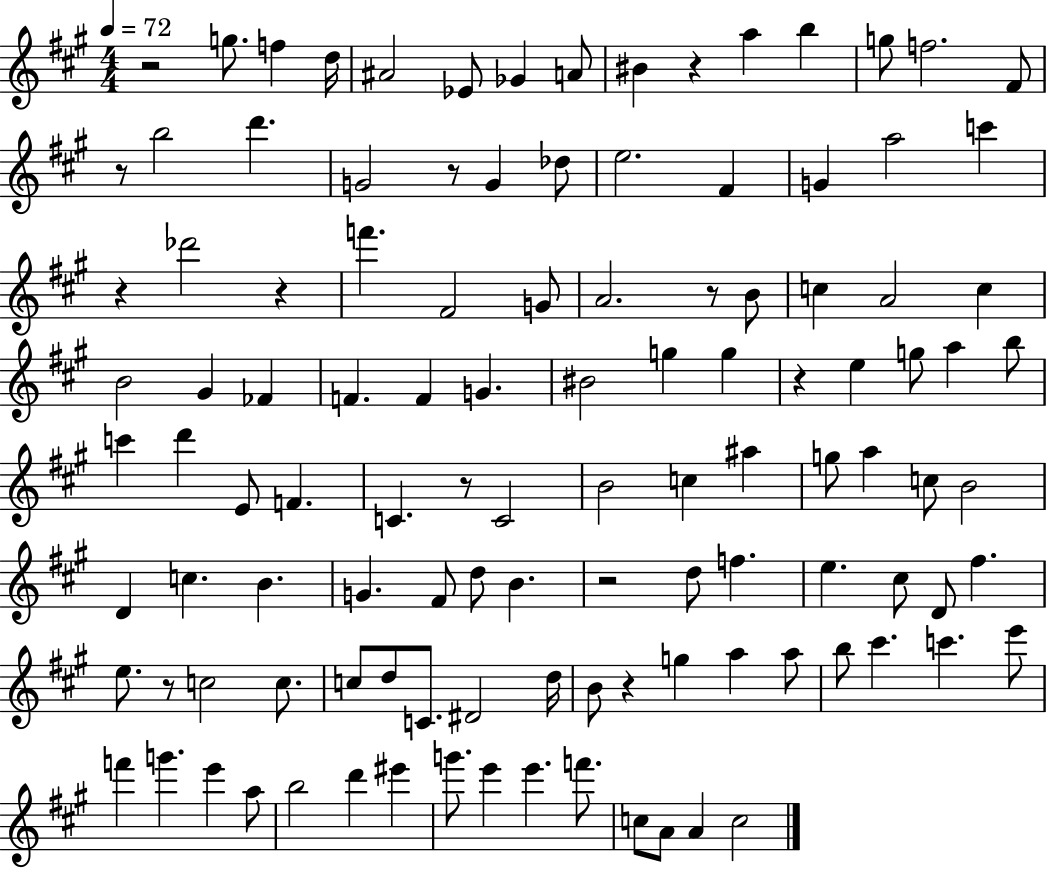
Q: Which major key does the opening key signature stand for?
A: A major